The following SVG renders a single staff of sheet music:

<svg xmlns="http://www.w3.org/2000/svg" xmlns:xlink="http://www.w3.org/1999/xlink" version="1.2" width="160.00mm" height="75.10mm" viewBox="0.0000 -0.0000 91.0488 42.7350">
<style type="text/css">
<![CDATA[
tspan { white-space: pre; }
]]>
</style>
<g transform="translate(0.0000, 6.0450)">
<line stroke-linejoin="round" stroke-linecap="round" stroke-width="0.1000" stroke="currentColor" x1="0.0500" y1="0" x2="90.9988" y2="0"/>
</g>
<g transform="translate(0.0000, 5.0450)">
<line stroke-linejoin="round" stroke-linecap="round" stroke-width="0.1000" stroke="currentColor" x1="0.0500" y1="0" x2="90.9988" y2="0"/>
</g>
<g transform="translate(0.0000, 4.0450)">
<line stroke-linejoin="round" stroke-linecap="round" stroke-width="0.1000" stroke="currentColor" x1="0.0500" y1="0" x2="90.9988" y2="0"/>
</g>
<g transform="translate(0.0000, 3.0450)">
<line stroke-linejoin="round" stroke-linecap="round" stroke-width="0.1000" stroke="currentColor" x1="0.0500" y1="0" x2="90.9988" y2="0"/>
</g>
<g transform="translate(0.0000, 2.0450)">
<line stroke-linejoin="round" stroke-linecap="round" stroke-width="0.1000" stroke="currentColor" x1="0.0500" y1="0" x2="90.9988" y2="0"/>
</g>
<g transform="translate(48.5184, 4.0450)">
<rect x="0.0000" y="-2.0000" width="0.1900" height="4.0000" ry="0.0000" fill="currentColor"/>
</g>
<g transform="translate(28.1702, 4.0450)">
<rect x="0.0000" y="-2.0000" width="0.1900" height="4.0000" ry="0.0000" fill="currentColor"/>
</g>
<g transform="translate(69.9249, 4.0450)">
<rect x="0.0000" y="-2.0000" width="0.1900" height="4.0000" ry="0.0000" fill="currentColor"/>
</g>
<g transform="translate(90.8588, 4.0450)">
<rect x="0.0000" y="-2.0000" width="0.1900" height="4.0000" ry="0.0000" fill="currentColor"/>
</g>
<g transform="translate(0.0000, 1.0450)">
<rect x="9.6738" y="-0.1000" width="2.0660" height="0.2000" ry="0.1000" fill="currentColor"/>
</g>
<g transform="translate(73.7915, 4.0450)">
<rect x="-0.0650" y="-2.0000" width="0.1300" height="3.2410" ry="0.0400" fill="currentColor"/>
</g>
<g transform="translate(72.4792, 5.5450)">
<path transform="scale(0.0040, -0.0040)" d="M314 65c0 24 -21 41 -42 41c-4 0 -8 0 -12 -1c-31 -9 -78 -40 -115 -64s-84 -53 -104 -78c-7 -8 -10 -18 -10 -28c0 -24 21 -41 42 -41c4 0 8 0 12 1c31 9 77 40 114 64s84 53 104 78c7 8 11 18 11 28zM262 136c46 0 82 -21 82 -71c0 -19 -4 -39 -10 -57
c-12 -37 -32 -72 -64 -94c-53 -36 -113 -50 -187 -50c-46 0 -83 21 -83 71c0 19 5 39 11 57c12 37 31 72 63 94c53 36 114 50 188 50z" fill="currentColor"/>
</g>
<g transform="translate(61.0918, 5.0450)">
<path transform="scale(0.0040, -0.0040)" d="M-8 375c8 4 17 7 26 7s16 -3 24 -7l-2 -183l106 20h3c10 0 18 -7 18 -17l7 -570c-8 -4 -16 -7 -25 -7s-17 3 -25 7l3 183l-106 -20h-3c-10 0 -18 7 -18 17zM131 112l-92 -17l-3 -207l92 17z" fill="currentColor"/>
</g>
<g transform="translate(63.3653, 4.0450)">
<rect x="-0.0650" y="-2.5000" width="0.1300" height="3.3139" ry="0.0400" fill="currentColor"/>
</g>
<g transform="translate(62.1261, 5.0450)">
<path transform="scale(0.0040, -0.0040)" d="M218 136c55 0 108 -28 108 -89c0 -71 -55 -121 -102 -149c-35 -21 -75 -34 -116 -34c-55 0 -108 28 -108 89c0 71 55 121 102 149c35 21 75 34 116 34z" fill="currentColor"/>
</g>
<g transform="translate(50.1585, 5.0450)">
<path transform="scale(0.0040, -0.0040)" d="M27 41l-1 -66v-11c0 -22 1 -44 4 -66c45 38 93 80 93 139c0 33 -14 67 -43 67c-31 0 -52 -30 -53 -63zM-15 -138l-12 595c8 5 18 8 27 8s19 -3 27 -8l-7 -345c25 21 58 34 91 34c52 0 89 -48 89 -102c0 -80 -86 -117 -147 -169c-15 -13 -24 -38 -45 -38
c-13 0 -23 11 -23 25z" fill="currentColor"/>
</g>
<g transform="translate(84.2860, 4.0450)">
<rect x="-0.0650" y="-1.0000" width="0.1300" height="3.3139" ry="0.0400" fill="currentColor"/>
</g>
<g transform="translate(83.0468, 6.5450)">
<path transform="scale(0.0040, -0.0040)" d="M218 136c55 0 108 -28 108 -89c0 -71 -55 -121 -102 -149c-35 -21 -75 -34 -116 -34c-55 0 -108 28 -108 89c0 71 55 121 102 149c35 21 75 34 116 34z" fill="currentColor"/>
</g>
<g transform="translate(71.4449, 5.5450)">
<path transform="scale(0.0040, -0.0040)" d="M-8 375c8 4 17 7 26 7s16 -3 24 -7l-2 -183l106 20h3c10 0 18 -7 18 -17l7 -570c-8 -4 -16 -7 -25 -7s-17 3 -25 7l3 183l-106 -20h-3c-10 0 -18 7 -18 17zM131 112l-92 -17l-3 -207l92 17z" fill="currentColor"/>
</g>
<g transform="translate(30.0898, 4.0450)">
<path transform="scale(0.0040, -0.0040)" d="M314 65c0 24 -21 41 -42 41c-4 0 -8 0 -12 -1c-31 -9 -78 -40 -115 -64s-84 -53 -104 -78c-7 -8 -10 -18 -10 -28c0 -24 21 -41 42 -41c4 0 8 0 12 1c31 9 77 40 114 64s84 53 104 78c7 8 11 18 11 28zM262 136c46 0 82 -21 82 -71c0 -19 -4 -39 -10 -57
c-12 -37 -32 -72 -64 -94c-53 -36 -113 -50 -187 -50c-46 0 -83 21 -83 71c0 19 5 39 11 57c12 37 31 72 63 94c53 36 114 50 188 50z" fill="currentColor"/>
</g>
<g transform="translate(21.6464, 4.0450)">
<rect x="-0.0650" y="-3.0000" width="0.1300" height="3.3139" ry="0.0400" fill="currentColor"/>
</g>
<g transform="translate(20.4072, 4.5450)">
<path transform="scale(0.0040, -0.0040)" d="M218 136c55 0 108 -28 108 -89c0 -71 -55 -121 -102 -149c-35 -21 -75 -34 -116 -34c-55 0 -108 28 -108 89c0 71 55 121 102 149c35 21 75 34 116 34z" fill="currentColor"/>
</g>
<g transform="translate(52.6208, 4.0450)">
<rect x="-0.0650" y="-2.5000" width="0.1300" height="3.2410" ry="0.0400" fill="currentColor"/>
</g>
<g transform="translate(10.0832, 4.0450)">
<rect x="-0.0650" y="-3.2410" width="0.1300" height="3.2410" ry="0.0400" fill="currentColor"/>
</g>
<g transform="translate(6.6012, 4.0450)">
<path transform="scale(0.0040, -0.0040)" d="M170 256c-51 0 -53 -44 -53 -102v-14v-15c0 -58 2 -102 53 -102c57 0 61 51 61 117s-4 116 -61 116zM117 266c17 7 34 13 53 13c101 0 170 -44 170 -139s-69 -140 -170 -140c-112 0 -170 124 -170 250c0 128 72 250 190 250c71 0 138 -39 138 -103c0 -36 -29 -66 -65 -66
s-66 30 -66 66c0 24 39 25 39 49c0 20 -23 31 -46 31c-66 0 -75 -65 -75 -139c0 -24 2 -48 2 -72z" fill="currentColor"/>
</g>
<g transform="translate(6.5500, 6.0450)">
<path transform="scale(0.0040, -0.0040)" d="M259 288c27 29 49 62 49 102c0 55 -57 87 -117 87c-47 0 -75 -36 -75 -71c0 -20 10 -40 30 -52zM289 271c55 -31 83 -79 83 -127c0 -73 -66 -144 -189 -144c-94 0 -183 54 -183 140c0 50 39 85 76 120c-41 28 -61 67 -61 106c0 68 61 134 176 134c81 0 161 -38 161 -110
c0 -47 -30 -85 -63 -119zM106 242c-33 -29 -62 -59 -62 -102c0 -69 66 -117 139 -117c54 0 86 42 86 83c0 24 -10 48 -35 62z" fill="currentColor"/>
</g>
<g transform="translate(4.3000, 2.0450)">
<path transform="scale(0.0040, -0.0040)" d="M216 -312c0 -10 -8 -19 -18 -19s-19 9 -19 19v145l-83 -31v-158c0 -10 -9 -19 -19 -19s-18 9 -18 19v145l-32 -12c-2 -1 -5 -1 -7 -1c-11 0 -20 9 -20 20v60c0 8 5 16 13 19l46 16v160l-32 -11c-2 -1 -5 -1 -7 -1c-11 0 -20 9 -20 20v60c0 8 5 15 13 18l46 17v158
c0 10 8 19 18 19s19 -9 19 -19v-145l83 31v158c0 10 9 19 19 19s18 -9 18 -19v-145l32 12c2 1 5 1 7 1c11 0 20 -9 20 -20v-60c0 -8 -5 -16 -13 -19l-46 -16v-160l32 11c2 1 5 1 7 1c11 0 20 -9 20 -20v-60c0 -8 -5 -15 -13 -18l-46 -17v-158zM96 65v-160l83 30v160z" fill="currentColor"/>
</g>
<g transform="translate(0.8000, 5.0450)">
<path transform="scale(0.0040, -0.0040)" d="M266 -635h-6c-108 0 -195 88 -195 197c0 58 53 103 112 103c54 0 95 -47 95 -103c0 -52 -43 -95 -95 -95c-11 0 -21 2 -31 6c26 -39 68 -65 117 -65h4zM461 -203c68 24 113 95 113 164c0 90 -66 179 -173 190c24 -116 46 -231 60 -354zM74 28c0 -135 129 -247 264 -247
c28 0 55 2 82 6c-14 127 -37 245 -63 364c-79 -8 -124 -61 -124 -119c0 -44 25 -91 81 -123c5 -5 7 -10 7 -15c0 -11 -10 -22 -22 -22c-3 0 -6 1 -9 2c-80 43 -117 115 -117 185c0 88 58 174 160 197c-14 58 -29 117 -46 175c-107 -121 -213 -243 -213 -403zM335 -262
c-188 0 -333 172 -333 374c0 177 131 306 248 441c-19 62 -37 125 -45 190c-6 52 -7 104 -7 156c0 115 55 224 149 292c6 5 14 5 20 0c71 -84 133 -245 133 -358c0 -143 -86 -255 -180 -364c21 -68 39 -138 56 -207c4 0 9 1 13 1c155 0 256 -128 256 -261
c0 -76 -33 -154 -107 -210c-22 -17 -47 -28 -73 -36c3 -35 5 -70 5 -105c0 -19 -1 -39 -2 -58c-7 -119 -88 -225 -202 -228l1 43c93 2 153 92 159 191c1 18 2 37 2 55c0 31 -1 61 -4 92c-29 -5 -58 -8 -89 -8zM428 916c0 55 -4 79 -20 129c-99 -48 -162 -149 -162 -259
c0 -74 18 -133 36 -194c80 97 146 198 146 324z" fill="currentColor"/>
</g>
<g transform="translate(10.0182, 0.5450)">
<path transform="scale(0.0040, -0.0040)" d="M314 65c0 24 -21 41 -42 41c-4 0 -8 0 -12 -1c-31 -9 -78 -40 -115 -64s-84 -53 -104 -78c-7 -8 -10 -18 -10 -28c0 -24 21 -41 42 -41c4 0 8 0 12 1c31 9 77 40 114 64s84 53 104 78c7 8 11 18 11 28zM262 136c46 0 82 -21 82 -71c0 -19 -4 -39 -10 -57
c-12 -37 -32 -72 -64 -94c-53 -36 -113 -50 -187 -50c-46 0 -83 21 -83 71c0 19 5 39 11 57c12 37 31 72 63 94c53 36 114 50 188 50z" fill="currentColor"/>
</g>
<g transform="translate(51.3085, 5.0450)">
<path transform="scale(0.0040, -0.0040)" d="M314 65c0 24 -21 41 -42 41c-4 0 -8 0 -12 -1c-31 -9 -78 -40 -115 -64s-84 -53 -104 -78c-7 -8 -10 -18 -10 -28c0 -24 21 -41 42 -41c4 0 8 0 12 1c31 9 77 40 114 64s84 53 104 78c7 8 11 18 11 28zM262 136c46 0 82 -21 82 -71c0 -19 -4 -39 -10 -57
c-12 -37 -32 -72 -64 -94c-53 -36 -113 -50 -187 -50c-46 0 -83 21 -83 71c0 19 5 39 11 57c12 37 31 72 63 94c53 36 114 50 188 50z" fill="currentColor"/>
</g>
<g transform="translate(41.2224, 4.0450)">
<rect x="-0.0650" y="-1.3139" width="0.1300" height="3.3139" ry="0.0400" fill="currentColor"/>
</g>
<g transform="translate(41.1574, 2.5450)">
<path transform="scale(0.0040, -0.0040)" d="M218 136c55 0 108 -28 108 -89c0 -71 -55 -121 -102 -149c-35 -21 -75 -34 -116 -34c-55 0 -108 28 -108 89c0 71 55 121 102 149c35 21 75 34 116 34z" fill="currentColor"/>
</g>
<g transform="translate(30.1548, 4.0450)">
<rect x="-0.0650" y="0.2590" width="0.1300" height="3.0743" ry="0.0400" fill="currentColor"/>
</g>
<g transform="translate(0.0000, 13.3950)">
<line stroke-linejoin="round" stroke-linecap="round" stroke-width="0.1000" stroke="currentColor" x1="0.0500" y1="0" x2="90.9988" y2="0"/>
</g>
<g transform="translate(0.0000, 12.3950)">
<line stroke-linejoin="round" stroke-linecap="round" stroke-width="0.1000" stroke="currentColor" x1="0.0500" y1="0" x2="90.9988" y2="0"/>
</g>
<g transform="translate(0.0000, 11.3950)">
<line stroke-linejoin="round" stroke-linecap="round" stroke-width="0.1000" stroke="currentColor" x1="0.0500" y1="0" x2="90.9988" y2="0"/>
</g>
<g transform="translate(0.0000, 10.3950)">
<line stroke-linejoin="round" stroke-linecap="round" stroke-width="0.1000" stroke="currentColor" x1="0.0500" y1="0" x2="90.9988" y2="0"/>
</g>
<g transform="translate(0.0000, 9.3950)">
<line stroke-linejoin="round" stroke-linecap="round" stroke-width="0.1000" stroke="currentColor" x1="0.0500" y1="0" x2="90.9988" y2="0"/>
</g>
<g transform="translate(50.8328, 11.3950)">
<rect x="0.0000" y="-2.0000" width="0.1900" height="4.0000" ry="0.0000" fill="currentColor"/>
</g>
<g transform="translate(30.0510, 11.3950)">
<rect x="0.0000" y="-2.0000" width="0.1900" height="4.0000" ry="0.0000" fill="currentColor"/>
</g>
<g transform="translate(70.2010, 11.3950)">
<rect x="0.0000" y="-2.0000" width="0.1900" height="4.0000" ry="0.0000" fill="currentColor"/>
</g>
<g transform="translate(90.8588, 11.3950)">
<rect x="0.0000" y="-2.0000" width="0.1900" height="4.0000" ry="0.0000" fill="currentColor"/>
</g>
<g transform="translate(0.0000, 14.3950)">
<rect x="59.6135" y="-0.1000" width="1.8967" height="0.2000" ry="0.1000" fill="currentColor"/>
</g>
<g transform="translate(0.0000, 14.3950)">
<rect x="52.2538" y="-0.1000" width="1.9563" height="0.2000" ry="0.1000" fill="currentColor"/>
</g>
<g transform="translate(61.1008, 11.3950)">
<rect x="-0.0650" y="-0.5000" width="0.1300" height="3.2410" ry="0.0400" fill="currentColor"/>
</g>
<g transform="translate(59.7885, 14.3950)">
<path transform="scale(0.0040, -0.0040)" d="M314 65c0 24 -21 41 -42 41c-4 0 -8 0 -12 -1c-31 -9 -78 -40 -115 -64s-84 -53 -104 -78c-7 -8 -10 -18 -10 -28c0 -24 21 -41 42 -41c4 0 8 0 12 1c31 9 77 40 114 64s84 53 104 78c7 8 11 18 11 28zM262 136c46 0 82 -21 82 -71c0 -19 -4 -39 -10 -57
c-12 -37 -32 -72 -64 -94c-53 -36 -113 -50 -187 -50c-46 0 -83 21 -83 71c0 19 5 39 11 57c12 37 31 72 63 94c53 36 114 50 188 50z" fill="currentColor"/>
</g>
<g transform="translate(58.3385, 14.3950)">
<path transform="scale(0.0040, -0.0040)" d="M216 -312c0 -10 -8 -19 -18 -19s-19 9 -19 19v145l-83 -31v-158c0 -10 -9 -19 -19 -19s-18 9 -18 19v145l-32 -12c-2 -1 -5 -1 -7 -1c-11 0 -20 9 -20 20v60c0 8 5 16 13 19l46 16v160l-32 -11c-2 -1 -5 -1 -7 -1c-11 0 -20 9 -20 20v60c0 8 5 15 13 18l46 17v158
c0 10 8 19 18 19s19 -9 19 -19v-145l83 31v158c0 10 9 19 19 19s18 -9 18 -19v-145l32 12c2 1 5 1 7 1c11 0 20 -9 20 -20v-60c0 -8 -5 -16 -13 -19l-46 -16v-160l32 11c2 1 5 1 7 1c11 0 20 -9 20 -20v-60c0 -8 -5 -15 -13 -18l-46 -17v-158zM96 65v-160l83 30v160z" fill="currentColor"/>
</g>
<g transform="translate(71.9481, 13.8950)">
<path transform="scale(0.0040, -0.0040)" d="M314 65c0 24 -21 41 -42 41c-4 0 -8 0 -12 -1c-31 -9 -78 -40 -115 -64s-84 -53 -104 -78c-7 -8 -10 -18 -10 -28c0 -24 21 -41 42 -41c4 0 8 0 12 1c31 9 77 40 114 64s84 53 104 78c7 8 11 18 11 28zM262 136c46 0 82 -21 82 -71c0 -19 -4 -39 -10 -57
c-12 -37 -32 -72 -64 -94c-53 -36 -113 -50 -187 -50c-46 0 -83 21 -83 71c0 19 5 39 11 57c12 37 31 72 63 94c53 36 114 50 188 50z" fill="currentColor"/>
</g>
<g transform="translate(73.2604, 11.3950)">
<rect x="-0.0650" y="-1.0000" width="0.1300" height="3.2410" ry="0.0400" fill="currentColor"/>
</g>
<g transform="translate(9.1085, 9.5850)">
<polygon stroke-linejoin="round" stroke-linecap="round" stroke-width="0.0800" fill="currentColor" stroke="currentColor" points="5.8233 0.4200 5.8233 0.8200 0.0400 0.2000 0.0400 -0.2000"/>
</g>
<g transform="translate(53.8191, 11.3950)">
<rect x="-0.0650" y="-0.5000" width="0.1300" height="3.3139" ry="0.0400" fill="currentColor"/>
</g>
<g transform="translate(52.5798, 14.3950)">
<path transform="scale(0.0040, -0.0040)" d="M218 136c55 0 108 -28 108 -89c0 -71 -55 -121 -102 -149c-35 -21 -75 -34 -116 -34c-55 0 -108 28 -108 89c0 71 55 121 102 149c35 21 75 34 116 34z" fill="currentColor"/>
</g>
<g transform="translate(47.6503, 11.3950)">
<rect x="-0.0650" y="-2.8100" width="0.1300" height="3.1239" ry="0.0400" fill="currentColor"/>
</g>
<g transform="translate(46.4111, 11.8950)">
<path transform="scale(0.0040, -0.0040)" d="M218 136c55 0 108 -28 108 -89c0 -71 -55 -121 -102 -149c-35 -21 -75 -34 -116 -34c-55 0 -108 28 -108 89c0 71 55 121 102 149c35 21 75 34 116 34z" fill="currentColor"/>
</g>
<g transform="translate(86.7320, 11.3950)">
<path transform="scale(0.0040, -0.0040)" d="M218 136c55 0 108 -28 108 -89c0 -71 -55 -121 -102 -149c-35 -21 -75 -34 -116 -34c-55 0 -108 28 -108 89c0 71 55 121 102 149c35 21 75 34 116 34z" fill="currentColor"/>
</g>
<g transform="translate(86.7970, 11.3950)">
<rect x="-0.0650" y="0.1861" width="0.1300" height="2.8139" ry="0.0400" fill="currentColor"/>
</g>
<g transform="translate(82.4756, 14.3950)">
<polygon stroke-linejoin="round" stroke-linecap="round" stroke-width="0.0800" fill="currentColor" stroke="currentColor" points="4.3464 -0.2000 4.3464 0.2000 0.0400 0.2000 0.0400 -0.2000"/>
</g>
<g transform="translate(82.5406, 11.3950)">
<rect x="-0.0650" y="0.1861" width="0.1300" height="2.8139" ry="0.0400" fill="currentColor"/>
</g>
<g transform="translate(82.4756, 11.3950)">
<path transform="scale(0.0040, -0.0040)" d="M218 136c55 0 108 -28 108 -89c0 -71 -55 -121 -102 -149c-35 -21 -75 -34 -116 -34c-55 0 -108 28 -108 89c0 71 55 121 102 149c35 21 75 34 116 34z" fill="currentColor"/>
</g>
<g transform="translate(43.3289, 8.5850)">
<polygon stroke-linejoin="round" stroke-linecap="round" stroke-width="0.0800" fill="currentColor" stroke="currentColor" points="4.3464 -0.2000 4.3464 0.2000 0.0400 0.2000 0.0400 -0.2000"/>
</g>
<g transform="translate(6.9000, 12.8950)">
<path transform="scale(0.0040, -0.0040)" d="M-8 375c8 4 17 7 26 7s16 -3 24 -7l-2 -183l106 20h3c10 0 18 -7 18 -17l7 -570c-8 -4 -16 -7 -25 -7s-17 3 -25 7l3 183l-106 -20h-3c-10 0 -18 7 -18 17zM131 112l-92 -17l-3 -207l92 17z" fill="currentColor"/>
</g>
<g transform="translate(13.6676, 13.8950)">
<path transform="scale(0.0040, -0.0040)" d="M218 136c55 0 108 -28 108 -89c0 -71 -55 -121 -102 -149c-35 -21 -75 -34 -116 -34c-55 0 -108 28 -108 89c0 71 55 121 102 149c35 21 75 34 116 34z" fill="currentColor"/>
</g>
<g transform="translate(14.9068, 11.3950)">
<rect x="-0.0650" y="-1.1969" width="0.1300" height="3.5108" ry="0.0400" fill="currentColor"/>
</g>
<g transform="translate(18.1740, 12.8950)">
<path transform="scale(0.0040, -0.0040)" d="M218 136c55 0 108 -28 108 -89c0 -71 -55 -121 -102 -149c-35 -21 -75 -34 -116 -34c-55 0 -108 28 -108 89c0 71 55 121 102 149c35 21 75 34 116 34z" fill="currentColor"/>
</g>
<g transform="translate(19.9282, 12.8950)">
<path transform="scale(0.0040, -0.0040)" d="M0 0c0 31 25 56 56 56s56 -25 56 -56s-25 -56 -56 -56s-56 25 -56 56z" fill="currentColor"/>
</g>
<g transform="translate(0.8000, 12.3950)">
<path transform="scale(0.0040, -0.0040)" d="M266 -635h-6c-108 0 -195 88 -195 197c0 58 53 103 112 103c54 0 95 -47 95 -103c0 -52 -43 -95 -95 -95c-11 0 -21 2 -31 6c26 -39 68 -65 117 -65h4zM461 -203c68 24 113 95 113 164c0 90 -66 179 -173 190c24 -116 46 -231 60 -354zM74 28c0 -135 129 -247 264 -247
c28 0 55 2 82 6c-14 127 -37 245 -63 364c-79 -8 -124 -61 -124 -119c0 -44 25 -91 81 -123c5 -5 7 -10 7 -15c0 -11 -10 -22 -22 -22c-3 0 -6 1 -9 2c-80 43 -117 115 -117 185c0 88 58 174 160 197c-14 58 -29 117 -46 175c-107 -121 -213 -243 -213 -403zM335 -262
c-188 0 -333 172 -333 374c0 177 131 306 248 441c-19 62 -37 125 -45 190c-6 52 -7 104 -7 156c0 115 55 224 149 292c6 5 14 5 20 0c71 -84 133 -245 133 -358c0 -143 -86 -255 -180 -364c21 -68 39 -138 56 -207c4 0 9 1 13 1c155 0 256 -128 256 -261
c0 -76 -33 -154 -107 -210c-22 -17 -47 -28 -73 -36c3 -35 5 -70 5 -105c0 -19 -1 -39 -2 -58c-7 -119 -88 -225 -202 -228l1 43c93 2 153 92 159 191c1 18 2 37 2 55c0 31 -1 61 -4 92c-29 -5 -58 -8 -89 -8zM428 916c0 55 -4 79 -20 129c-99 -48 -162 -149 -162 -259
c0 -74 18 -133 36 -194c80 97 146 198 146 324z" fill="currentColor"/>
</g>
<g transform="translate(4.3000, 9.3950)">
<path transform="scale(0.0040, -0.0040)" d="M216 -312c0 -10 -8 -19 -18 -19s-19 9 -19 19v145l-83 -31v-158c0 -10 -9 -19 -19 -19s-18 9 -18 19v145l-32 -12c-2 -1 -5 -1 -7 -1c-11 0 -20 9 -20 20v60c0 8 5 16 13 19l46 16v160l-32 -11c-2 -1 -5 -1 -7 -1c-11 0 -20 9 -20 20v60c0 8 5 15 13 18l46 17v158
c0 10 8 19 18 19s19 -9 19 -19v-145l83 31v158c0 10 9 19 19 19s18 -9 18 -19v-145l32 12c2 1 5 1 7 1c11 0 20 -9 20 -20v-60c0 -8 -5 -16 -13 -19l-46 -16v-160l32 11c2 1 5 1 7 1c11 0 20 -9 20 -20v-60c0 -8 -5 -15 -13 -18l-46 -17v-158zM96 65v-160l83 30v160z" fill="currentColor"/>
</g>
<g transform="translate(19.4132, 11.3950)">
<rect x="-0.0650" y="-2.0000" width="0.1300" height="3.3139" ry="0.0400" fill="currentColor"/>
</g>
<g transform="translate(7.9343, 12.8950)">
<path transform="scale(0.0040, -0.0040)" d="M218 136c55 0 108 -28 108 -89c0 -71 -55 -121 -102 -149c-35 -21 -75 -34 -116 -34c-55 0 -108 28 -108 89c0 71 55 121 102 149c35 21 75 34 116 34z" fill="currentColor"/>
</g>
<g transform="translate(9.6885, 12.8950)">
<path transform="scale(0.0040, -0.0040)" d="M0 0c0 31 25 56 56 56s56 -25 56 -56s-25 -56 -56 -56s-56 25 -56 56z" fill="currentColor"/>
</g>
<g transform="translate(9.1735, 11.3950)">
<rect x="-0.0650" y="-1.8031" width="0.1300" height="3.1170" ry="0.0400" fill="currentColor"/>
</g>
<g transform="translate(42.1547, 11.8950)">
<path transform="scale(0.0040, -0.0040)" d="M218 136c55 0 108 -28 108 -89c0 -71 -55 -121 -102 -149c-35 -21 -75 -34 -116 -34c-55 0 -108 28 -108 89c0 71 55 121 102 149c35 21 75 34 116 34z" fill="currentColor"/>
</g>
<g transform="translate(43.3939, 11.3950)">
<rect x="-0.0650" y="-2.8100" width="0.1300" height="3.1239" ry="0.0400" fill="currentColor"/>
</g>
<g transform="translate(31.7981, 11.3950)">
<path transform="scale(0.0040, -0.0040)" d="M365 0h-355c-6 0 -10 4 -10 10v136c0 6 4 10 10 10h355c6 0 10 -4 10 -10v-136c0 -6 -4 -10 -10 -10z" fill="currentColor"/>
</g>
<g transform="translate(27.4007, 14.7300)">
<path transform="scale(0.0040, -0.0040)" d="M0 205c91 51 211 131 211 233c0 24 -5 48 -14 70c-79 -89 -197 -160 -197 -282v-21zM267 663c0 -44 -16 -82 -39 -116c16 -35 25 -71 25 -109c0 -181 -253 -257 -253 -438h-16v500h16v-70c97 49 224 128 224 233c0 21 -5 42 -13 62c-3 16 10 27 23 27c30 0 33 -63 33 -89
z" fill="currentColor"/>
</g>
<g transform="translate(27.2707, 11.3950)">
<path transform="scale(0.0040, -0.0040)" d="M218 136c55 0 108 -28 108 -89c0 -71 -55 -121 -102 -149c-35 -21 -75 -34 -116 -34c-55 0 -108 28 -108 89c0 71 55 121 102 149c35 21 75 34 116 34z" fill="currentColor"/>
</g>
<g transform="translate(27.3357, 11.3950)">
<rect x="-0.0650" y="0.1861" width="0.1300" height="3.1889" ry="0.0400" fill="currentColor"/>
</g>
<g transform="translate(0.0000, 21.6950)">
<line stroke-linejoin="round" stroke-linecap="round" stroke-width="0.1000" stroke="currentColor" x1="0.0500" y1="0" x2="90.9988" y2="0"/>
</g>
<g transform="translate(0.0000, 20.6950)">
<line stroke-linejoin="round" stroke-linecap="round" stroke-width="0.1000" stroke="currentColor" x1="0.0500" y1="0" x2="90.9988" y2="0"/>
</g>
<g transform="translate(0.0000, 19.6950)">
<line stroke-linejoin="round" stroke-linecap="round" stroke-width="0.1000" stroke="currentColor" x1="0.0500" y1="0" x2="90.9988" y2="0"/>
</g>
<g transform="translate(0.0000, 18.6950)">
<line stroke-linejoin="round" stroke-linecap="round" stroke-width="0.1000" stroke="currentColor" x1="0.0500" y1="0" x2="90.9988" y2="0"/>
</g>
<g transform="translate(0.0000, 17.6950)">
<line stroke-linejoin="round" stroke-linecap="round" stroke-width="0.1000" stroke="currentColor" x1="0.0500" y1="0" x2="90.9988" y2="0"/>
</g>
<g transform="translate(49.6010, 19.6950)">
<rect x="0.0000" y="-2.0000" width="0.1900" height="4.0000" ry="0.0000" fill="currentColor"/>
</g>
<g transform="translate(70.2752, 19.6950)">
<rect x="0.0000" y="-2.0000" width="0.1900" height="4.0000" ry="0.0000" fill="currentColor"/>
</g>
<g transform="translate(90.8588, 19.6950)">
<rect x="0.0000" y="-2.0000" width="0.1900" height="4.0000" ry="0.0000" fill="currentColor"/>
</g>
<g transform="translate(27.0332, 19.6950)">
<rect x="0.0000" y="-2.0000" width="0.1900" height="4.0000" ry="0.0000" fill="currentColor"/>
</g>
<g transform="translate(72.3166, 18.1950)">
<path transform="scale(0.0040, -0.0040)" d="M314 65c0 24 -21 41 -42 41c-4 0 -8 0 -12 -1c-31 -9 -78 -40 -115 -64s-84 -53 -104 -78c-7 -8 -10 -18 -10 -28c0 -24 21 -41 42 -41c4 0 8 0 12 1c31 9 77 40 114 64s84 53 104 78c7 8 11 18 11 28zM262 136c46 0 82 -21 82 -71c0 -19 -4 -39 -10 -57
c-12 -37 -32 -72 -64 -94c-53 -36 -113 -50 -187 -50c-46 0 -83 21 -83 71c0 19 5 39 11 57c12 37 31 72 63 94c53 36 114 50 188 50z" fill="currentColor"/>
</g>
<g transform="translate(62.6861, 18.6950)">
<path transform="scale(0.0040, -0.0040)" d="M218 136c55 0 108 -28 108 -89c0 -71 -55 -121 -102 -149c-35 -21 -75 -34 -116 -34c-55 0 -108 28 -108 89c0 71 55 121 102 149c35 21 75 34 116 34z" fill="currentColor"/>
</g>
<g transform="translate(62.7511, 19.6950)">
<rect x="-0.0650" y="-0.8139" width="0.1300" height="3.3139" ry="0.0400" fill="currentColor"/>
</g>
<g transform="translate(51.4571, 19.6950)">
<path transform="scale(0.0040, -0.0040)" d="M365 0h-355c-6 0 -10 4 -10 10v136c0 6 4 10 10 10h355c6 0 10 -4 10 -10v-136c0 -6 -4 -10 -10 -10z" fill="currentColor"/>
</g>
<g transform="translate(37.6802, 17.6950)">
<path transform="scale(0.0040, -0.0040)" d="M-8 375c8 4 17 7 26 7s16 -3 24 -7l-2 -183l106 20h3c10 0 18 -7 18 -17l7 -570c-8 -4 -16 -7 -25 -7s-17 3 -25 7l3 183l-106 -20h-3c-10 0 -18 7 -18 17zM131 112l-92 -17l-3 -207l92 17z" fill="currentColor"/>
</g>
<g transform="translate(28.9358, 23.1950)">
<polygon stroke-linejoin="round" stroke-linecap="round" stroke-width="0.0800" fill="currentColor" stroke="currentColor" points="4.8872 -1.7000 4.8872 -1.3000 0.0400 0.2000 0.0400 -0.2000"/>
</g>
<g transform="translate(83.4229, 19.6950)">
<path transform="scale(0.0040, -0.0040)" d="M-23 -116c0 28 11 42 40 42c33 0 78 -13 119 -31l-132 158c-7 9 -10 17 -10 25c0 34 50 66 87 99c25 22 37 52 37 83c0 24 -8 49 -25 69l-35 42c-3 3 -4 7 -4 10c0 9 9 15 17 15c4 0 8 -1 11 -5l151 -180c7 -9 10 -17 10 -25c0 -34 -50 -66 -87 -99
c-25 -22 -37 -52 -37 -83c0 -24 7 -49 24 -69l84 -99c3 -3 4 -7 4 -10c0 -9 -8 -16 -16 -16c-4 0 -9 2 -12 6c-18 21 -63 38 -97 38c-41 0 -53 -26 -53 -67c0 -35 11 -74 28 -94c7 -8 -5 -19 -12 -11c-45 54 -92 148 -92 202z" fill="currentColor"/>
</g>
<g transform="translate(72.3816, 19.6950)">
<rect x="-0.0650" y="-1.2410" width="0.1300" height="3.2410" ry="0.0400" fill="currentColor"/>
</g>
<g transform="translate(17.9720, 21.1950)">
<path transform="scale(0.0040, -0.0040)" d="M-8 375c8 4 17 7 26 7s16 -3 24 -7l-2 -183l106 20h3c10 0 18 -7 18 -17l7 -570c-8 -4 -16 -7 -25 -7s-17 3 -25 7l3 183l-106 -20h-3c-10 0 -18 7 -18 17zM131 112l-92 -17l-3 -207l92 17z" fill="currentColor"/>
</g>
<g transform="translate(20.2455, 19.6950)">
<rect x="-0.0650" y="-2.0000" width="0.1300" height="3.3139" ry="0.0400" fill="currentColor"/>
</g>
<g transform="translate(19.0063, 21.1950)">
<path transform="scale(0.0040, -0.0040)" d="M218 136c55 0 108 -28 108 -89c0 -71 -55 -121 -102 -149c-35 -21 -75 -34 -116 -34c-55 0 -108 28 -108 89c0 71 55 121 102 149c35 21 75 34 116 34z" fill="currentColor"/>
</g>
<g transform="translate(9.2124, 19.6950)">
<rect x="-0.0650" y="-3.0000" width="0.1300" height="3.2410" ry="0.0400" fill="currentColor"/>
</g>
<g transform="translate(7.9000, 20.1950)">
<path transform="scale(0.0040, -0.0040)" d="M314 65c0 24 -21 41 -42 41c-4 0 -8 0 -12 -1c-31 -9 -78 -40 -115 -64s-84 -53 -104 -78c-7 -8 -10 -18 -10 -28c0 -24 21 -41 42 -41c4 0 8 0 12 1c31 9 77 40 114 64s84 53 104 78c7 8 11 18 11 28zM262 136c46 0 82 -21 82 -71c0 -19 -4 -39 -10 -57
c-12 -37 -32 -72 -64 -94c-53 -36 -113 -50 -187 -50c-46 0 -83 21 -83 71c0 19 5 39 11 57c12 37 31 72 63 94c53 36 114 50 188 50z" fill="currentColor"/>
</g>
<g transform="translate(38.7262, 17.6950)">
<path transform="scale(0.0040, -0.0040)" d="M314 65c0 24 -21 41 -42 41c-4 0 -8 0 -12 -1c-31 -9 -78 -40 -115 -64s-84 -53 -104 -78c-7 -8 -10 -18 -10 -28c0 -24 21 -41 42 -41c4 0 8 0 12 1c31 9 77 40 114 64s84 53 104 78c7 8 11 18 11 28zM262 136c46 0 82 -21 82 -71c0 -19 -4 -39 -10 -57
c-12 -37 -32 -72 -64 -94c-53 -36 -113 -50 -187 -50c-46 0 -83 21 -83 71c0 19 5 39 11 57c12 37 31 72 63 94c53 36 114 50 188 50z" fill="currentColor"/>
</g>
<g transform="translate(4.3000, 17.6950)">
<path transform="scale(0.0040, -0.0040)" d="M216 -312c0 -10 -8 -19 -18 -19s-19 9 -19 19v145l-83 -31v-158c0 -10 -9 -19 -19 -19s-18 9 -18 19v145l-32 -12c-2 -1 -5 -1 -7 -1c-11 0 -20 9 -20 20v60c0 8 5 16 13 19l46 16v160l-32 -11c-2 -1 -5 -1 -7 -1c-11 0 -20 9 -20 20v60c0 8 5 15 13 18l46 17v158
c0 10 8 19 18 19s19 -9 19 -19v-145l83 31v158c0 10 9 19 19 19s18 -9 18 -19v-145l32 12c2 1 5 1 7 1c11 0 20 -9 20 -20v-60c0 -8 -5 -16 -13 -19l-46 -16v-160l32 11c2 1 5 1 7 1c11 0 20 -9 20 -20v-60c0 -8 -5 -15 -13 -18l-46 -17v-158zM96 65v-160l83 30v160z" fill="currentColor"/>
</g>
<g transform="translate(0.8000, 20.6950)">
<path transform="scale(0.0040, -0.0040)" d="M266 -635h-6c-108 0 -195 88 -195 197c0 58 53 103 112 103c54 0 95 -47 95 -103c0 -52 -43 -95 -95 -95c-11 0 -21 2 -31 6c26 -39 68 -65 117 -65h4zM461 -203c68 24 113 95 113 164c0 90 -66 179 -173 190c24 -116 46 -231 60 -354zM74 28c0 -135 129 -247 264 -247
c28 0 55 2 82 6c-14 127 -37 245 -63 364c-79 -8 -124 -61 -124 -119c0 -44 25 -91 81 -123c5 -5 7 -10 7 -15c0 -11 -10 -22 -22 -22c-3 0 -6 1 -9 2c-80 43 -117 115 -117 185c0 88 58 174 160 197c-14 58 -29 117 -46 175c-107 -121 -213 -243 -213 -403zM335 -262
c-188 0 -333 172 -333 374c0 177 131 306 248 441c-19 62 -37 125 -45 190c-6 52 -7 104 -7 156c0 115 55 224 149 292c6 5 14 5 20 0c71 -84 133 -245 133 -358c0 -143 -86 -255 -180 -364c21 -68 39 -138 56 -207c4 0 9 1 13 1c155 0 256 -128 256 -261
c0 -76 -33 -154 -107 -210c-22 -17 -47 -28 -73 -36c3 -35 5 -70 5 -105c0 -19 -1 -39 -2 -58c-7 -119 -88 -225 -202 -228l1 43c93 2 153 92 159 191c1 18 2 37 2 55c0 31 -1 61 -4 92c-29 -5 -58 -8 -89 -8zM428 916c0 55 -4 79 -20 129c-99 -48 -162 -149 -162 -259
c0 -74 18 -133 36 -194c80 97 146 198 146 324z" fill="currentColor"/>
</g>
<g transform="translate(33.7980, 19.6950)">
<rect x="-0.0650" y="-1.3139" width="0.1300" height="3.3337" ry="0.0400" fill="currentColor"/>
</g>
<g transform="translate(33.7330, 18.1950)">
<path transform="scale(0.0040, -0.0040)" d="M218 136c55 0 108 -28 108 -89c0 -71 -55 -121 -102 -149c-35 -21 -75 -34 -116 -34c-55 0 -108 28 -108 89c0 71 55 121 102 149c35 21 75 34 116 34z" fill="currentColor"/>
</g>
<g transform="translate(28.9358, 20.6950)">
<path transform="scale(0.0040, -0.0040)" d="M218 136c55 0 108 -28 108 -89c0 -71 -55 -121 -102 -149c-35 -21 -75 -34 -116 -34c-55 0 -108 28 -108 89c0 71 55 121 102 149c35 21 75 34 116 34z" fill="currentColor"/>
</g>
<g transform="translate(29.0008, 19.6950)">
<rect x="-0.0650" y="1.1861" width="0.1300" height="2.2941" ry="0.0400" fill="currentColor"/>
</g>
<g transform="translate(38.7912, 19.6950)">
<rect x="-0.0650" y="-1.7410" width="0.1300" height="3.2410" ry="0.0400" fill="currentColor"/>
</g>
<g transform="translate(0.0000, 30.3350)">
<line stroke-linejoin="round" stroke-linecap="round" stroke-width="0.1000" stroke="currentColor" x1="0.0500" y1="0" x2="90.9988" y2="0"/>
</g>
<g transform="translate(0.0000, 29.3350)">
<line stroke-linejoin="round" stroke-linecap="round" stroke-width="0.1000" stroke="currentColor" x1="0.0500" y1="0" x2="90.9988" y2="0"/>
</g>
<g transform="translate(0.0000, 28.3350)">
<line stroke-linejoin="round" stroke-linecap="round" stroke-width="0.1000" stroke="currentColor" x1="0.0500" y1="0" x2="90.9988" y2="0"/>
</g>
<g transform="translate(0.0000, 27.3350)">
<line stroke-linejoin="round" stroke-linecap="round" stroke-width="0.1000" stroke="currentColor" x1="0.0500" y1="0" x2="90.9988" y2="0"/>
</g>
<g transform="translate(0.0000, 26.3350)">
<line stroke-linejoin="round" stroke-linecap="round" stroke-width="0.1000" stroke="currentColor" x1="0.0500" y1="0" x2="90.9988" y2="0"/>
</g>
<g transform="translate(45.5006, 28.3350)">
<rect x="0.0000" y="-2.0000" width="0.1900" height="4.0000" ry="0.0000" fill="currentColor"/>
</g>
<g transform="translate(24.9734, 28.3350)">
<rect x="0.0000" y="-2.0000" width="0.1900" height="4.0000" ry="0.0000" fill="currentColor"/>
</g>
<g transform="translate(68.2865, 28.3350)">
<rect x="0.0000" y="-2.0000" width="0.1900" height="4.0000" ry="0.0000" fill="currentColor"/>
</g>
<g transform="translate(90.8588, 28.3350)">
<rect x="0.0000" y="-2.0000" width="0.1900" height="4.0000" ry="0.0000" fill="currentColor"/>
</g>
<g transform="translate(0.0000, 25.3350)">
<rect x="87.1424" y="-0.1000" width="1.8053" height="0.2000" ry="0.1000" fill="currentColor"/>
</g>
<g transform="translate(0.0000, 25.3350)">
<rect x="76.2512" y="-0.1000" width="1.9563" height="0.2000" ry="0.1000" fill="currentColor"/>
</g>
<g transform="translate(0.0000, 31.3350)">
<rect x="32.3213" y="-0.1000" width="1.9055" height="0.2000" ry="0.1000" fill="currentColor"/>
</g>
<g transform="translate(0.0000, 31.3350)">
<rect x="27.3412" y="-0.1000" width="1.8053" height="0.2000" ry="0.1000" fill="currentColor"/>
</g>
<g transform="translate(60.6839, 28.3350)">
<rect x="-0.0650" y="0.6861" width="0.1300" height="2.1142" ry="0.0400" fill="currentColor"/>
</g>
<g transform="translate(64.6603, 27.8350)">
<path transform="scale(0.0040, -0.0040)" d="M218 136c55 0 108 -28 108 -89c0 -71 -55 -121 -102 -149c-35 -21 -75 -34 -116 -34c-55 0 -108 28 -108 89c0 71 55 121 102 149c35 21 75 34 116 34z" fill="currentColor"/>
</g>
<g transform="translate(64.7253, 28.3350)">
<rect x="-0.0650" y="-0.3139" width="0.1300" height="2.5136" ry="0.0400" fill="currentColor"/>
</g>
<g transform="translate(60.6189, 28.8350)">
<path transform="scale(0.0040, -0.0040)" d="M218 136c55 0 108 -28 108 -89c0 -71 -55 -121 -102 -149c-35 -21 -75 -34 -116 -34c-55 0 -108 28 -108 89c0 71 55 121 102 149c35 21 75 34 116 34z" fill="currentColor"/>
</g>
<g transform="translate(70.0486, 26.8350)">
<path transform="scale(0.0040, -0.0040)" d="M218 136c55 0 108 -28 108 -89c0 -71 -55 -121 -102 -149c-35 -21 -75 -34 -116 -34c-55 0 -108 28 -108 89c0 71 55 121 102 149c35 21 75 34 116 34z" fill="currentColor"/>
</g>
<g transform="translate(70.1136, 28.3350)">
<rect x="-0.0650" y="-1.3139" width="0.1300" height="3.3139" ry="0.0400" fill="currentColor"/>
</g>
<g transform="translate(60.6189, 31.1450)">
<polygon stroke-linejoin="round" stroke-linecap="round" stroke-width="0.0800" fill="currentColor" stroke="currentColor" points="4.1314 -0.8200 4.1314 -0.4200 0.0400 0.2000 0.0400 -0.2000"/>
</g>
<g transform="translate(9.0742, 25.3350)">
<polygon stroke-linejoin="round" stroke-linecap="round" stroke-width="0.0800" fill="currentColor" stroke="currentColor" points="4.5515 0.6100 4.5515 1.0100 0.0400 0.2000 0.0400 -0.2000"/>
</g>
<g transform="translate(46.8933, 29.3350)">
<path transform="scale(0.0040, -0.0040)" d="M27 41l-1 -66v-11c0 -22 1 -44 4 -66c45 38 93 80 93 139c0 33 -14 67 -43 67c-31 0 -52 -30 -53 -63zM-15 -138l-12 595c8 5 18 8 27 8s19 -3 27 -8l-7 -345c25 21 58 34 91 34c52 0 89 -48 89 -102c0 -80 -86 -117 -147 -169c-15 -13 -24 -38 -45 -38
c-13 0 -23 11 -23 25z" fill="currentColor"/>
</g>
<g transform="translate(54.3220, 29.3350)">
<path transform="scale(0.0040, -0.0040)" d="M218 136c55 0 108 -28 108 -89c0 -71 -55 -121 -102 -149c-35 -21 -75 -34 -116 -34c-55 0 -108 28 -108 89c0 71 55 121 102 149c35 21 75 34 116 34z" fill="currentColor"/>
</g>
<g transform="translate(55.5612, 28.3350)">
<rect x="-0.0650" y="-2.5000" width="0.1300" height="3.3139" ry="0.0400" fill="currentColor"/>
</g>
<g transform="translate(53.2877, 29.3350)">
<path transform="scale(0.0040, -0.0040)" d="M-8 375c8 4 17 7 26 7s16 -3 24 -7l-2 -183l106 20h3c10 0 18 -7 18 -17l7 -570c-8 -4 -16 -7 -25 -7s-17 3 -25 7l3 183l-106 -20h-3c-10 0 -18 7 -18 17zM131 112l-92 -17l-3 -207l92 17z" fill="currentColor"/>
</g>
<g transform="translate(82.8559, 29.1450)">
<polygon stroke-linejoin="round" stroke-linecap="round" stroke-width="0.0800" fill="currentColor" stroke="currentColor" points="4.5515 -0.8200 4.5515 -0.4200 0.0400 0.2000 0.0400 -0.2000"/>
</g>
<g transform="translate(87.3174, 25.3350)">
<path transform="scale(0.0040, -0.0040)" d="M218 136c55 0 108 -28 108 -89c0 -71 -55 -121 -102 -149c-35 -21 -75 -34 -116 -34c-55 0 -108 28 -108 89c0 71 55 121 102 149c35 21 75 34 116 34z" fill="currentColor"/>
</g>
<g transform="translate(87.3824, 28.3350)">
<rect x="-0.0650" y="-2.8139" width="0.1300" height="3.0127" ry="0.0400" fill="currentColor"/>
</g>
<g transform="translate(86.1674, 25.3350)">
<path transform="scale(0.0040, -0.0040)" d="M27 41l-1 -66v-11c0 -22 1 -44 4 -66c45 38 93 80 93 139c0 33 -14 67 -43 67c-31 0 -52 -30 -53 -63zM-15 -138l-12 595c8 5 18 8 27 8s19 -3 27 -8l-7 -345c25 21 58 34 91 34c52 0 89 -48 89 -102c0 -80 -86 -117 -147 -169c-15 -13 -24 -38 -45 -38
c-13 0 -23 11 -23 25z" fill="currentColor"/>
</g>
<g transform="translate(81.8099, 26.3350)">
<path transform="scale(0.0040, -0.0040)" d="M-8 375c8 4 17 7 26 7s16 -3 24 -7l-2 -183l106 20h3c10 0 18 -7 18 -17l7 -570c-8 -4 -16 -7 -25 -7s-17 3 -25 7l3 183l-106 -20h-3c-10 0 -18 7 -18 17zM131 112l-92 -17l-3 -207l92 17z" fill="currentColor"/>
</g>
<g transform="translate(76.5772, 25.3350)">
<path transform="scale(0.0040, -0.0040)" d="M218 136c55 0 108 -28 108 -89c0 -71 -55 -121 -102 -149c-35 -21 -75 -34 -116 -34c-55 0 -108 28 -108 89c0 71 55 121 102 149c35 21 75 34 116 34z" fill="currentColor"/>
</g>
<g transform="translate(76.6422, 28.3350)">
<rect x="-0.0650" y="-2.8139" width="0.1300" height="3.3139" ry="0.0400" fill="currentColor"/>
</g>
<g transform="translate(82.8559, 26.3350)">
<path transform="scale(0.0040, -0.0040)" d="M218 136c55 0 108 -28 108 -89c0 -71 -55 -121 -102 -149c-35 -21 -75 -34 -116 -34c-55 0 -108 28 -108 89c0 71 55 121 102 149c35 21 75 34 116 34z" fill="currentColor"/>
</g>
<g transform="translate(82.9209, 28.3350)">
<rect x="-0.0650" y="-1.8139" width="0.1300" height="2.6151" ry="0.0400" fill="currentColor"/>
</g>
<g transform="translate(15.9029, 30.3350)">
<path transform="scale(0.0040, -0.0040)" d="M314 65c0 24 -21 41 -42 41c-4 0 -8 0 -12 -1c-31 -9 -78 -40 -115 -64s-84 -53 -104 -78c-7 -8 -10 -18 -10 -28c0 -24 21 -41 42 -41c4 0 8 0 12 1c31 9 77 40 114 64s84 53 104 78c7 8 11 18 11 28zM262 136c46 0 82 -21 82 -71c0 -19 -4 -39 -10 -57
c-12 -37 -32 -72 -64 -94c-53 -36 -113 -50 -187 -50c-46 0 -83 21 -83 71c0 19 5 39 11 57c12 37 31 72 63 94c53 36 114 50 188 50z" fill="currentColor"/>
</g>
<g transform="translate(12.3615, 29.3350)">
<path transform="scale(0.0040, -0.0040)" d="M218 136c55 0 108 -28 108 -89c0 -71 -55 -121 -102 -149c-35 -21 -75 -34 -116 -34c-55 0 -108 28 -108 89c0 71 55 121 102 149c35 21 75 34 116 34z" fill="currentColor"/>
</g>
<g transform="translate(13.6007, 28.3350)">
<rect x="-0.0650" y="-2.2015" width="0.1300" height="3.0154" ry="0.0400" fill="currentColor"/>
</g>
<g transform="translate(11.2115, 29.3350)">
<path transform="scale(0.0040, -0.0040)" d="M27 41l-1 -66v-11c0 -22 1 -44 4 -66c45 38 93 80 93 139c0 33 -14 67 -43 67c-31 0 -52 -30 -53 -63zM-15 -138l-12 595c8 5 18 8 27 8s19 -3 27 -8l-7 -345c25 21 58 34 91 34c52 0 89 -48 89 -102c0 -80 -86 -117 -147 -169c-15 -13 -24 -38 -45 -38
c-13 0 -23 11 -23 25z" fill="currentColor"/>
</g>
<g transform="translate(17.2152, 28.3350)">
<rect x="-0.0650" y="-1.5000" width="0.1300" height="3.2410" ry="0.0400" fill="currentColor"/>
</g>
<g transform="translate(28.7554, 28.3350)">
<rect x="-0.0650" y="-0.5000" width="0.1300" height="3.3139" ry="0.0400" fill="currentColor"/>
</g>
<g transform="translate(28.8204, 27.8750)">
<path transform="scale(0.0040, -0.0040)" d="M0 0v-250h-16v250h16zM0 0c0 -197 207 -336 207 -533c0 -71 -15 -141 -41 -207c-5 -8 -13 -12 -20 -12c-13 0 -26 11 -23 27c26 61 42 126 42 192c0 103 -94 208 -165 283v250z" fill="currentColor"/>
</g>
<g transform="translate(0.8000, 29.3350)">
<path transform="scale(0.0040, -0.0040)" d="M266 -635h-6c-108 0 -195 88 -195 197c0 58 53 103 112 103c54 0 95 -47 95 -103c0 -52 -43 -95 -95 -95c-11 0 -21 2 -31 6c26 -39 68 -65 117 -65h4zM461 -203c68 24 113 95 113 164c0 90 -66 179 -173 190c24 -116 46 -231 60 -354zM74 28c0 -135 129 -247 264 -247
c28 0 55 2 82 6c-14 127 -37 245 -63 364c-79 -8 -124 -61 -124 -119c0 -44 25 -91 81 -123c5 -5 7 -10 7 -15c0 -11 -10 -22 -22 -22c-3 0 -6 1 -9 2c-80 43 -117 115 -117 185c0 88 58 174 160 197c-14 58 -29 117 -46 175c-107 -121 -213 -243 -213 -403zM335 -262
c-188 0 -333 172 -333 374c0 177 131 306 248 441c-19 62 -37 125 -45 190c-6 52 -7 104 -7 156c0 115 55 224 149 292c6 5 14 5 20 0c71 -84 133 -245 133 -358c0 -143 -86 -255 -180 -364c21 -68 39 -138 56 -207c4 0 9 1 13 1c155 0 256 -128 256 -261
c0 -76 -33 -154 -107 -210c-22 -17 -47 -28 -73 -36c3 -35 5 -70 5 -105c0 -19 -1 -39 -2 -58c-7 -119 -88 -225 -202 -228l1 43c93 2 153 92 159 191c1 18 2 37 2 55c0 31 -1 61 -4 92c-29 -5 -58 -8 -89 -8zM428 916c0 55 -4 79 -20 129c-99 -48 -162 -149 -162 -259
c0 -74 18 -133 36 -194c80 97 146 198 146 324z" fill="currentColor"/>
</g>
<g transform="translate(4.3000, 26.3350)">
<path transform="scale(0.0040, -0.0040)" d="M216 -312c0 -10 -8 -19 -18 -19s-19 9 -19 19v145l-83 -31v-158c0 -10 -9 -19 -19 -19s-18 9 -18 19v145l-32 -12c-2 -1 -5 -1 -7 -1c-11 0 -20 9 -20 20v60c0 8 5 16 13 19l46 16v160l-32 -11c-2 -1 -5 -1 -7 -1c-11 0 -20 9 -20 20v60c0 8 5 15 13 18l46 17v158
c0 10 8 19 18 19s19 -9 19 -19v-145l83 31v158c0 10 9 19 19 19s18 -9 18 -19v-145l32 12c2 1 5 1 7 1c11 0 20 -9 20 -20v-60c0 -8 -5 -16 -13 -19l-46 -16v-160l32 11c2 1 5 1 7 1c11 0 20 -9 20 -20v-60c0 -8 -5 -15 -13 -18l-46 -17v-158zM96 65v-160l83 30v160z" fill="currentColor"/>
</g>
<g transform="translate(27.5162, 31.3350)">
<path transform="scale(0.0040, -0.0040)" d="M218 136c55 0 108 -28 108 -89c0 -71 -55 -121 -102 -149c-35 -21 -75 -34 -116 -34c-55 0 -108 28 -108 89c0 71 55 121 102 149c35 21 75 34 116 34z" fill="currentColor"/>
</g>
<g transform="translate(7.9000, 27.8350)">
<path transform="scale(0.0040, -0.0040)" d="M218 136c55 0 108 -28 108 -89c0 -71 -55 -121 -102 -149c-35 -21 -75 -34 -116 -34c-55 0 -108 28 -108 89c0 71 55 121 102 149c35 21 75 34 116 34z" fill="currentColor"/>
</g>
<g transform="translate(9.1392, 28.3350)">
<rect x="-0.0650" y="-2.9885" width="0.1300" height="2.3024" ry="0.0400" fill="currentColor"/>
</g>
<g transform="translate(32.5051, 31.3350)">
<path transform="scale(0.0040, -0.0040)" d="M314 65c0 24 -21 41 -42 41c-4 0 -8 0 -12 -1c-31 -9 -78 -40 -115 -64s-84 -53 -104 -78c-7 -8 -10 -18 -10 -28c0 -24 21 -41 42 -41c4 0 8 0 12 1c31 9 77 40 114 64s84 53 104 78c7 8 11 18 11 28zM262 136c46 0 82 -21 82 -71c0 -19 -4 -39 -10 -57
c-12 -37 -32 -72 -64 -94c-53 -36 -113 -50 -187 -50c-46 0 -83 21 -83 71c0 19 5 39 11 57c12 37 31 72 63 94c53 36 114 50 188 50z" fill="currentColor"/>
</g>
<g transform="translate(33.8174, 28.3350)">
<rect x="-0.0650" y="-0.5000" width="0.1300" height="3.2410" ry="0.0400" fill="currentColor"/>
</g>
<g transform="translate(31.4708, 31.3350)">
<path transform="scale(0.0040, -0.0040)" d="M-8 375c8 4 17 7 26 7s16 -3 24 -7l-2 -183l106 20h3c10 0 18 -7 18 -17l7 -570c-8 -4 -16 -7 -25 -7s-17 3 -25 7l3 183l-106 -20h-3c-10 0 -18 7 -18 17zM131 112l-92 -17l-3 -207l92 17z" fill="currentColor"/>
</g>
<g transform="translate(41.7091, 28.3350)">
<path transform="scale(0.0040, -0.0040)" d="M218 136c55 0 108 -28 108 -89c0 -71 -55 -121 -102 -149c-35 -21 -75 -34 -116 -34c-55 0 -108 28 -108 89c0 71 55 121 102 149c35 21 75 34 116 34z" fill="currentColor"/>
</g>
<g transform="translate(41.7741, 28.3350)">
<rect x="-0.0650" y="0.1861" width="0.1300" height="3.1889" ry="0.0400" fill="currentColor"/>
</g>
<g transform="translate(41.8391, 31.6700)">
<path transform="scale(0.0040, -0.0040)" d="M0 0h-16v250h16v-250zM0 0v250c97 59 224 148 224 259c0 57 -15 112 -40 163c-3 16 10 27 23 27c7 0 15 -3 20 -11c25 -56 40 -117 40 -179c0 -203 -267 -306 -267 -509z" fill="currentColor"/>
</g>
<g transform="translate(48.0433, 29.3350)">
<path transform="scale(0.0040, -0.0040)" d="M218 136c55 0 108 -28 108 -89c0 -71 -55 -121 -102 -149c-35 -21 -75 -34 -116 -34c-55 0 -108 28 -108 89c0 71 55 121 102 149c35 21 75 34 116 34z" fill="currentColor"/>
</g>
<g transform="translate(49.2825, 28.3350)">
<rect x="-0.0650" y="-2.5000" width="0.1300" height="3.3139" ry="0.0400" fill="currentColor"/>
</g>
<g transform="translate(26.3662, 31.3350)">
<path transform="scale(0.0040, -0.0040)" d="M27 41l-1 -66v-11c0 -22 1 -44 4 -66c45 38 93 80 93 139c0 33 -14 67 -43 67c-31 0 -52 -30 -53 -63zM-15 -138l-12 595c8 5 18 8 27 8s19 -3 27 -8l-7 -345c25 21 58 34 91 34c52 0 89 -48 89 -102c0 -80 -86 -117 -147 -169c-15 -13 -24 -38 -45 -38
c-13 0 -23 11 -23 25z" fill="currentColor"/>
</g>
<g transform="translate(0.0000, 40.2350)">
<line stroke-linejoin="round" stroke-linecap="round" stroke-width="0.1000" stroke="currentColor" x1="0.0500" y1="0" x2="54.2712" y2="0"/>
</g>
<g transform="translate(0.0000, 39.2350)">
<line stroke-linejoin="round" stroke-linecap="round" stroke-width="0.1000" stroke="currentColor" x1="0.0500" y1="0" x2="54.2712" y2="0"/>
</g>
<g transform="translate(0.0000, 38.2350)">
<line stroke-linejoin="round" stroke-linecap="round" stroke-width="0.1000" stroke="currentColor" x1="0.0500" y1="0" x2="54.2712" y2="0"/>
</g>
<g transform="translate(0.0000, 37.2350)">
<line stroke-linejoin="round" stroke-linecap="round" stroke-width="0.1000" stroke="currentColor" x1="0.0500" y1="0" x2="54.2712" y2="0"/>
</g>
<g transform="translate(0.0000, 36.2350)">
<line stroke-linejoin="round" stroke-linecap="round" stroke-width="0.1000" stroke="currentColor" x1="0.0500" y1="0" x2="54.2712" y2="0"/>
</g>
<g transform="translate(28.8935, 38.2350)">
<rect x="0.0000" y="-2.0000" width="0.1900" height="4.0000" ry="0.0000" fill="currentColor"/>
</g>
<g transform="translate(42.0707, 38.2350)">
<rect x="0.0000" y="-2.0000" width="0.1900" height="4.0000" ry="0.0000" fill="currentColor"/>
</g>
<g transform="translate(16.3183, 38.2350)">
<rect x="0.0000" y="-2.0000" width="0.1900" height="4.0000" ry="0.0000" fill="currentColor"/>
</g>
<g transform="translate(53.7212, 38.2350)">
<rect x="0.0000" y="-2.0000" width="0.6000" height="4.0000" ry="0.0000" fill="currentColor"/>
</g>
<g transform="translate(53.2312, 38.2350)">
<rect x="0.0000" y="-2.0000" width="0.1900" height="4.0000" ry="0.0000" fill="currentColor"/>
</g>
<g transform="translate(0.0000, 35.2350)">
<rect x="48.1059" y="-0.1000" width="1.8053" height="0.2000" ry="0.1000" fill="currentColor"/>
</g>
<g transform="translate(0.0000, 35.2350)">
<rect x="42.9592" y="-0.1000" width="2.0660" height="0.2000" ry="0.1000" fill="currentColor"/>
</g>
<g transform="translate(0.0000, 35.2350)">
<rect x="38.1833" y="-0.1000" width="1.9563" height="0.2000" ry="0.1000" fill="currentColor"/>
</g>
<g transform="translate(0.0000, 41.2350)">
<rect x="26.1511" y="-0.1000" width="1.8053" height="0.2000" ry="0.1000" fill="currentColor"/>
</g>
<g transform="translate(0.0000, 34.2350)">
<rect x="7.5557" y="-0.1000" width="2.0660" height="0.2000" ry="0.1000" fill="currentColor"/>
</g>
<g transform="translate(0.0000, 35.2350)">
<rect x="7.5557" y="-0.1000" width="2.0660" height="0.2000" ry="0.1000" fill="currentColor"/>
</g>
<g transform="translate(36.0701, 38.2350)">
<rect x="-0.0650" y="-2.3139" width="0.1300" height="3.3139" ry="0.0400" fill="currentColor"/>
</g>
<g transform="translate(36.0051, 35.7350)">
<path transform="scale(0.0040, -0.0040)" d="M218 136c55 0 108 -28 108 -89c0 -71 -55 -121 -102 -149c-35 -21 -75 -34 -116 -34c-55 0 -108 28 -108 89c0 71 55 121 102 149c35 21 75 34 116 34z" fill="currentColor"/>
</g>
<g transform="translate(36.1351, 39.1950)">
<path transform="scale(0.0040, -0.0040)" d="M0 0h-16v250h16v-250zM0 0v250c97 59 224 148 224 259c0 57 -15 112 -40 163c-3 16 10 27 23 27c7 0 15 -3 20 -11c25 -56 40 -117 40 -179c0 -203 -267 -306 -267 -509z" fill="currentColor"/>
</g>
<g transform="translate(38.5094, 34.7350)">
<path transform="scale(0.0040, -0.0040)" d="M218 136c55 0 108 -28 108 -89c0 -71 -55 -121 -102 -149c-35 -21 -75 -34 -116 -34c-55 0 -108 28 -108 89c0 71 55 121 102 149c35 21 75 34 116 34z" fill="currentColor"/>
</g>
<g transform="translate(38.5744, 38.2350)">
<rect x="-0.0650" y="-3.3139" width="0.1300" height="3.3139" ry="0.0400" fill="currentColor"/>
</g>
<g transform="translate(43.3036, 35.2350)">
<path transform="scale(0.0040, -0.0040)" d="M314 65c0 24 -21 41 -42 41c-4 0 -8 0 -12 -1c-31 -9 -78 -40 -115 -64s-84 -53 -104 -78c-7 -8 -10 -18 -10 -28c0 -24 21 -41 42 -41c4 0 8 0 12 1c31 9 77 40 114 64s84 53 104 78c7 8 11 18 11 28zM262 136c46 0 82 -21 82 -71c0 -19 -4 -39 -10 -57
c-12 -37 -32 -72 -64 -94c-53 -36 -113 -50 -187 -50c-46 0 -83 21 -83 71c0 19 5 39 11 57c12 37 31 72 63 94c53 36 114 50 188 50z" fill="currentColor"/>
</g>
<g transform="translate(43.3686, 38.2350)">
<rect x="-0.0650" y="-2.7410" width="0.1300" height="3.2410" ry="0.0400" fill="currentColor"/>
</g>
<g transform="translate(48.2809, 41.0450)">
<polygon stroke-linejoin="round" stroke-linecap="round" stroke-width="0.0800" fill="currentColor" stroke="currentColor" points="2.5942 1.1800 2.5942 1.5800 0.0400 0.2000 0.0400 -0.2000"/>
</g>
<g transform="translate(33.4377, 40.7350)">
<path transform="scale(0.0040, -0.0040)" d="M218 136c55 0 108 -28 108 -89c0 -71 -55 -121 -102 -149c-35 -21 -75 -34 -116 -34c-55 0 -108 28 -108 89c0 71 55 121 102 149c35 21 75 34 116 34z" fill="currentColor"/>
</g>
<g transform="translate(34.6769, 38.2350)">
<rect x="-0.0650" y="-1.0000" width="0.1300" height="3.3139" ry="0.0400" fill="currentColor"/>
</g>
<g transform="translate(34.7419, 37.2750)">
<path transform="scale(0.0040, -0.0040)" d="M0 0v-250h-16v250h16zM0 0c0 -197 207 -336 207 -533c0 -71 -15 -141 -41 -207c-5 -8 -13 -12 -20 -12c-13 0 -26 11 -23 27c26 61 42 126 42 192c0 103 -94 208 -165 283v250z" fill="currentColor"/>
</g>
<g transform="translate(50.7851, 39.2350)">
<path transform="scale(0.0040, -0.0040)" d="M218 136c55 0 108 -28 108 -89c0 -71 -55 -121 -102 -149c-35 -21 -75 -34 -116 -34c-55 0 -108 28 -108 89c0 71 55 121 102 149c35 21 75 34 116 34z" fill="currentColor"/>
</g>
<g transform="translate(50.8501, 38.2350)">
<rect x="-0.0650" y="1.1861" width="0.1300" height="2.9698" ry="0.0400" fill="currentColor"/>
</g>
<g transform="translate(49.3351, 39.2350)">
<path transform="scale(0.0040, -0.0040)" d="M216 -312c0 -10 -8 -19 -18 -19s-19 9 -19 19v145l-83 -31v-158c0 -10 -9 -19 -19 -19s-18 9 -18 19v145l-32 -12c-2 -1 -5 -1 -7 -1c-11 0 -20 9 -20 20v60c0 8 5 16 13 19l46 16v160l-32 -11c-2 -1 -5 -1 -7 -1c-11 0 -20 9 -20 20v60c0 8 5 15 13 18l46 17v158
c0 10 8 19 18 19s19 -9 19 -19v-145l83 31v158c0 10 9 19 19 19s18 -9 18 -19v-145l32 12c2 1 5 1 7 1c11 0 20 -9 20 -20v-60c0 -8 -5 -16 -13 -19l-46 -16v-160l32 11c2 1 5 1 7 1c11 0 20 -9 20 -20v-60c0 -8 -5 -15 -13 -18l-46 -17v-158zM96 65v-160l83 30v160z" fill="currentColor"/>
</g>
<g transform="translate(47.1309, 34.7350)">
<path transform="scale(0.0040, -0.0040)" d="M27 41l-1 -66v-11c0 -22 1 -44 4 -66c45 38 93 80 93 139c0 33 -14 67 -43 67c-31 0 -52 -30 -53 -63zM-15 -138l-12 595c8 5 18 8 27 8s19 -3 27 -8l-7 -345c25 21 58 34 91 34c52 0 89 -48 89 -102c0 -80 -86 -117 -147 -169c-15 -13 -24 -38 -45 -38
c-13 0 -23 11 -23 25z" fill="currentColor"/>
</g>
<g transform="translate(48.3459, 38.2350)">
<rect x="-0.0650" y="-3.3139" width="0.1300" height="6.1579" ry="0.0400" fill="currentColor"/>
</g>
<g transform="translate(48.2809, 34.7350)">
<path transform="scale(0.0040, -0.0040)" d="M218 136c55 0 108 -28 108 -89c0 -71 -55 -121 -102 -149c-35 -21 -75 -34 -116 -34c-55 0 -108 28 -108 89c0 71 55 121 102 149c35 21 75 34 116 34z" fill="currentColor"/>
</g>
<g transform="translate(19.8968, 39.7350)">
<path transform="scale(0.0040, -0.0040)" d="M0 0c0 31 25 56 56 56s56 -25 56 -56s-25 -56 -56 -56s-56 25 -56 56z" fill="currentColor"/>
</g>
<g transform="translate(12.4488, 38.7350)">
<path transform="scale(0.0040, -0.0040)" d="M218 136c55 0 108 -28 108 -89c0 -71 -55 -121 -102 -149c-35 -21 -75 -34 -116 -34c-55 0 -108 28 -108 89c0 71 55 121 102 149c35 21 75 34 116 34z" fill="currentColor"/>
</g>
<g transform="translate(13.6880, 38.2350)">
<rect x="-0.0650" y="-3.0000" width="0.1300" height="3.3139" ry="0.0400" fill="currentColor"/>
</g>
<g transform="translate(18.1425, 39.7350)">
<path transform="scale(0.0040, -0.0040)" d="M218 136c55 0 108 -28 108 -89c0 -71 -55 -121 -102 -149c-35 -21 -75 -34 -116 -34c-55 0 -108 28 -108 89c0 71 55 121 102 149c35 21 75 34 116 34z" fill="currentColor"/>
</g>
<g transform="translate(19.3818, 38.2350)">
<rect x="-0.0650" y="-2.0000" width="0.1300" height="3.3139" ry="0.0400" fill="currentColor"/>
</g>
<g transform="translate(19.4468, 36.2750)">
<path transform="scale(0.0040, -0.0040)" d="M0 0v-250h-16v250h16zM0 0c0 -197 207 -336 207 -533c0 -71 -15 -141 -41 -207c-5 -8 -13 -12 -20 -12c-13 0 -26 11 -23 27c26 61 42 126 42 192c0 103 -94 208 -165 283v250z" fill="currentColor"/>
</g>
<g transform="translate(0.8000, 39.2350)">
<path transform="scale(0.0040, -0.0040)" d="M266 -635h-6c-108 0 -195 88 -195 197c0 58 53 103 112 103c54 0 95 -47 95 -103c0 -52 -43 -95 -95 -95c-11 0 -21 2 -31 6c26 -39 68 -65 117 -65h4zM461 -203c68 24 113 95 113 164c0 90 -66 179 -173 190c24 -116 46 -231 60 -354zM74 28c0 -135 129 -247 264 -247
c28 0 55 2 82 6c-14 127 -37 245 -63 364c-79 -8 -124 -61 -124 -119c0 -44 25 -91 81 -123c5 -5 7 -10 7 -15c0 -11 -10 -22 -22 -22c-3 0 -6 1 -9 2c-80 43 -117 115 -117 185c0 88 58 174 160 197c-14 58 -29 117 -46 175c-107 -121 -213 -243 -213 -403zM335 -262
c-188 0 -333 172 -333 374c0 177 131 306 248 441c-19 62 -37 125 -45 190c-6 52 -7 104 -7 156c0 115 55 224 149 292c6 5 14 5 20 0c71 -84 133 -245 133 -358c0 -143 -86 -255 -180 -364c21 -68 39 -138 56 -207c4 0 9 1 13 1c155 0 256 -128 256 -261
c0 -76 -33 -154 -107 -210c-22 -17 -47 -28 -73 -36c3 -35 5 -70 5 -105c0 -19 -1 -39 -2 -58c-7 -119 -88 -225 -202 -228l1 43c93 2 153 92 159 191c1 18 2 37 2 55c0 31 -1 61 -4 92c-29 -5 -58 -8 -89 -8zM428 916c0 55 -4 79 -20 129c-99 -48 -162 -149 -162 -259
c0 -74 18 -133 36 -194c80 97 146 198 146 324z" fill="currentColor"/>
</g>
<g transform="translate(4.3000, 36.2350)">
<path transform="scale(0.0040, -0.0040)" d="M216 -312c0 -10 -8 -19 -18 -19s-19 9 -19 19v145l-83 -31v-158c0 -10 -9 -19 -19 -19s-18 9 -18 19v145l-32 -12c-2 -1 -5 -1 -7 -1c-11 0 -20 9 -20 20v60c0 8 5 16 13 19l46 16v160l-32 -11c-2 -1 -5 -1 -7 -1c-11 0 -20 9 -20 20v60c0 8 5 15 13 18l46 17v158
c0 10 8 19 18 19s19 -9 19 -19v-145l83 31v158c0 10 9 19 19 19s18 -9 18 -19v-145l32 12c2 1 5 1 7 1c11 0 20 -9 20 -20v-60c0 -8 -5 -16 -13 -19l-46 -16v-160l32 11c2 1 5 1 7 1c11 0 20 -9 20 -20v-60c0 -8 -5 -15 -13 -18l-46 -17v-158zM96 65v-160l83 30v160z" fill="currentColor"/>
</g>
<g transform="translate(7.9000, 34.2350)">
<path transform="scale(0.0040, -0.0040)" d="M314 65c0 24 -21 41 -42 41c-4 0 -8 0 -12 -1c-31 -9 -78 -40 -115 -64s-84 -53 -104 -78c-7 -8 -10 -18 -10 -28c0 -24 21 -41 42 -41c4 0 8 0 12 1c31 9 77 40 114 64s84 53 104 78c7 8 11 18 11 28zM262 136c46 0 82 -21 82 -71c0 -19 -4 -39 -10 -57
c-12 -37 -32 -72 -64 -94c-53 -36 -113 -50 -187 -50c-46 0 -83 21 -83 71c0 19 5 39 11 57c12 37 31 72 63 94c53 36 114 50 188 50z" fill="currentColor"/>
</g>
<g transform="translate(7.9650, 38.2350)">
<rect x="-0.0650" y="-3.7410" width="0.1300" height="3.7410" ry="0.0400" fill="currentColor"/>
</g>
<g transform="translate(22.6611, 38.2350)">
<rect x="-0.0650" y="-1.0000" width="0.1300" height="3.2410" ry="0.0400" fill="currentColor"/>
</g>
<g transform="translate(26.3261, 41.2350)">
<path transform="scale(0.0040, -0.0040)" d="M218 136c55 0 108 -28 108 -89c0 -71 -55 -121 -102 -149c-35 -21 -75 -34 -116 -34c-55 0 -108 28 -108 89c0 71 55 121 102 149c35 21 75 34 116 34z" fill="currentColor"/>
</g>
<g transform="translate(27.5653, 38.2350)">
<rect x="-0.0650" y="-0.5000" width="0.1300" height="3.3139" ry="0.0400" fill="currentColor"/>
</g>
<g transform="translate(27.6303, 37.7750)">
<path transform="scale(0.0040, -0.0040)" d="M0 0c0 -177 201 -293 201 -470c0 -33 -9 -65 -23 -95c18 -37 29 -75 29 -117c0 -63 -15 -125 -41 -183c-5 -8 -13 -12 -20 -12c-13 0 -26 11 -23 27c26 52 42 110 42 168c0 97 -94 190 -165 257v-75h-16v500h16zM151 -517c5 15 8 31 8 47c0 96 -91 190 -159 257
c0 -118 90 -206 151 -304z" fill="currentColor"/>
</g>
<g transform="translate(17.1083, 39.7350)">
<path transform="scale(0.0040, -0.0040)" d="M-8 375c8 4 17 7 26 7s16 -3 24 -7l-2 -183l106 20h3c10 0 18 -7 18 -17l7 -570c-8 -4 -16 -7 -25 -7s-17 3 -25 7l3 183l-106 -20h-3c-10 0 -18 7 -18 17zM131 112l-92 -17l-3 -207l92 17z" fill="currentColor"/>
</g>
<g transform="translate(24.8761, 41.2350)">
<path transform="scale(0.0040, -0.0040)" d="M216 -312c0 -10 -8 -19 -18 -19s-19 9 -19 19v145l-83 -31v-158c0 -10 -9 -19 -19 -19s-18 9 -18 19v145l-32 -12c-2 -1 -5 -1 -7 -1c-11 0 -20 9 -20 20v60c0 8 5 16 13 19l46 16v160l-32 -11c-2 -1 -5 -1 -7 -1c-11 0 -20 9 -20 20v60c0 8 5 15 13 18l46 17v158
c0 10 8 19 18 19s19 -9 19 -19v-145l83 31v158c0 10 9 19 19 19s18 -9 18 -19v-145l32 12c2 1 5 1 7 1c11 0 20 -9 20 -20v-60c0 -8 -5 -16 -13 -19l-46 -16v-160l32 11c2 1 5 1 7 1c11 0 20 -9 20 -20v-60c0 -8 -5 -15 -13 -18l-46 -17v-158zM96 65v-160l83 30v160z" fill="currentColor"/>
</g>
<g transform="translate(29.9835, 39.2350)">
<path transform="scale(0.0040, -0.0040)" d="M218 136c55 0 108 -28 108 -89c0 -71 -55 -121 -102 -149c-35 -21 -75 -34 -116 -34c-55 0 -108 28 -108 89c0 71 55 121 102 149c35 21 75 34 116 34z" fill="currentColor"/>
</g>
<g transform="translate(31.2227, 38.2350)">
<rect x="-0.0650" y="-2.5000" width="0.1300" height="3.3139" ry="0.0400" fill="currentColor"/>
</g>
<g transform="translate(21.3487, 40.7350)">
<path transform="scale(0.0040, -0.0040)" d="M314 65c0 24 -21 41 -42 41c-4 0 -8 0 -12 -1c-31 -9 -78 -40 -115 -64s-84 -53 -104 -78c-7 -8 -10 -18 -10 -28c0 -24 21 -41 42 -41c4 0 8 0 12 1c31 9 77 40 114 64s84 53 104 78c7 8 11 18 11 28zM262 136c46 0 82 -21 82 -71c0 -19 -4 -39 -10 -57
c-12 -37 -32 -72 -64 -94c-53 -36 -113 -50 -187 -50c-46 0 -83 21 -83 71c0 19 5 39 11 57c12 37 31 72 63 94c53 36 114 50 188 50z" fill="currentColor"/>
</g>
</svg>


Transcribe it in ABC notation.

X:1
T:
M:6/8
L:1/8
K:G
b4 A2 | B4 e2 | _G4 =G2 | =F4 D2 |
=F3/2 D =F3 B/2 | z4 A A | C2 ^C4 | D4 B B |
A4 =F2 | G e =f4 | z4 d2 | e4 z2 |
c _G E4 | _C =C4 B | _G2 =G2 A c | e2 a2 =f _a |
c'4 A2 | =F3/2 D4 ^C/2 | G2 D g b2 | a4 _b ^G |]